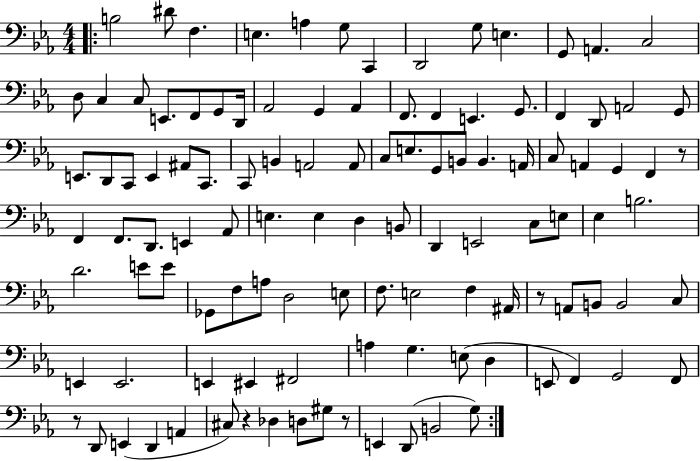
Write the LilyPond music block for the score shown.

{
  \clef bass
  \numericTimeSignature
  \time 4/4
  \key ees \major
  \repeat volta 2 { \bar ".|:" b2 dis'8 f4. | e4. a4 g8 c,4 | d,2 g8 e4. | g,8 a,4. c2 | \break d8 c4 c8 e,8. f,8 g,8 d,16 | aes,2 g,4 aes,4 | f,8. f,4 e,4. g,8. | f,4 d,8 a,2 g,8 | \break e,8. d,8 c,8 e,4 ais,8 c,8. | c,8 b,4 a,2 a,8 | c8 e8. g,8 b,8 b,4. a,16 | c8 a,4 g,4 f,4 r8 | \break f,4 f,8. d,8. e,4 aes,8 | e4. e4 d4 b,8 | d,4 e,2 c8 e8 | ees4 b2. | \break d'2. e'8 e'8 | ges,8 f8 a8 d2 e8 | f8. e2 f4 ais,16 | r8 a,8 b,8 b,2 c8 | \break e,4 e,2. | e,4 eis,4 fis,2 | a4 g4. e8( d4 | e,8 f,4) g,2 f,8 | \break r8 d,8 e,4( d,4 a,4 | cis8) r4 des4 d8 gis8 r8 | e,4 d,8( b,2 g8) | }
}